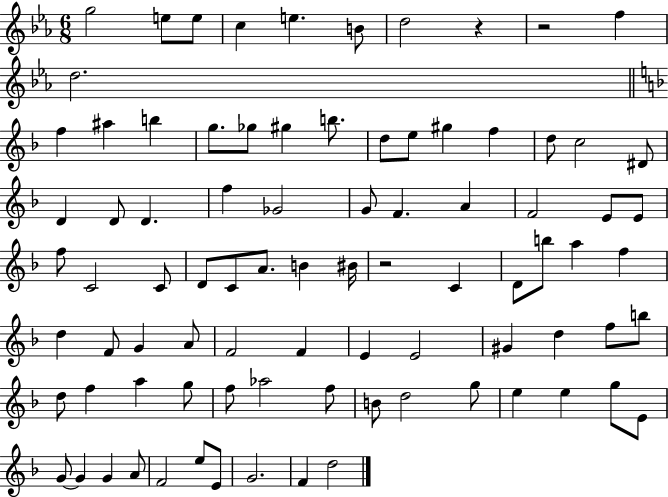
{
  \clef treble
  \numericTimeSignature
  \time 6/8
  \key ees \major
  g''2 e''8 e''8 | c''4 e''4. b'8 | d''2 r4 | r2 f''4 | \break d''2. | \bar "||" \break \key d \minor f''4 ais''4 b''4 | g''8. ges''8 gis''4 b''8. | d''8 e''8 gis''4 f''4 | d''8 c''2 dis'8 | \break d'4 d'8 d'4. | f''4 ges'2 | g'8 f'4. a'4 | f'2 e'8 e'8 | \break f''8 c'2 c'8 | d'8 c'8 a'8. b'4 bis'16 | r2 c'4 | d'8 b''8 a''4 f''4 | \break d''4 f'8 g'4 a'8 | f'2 f'4 | e'4 e'2 | gis'4 d''4 f''8 b''8 | \break d''8 f''4 a''4 g''8 | f''8 aes''2 f''8 | b'8 d''2 g''8 | e''4 e''4 g''8 e'8 | \break g'8~ g'4 g'4 a'8 | f'2 e''8 e'8 | g'2. | f'4 d''2 | \break \bar "|."
}